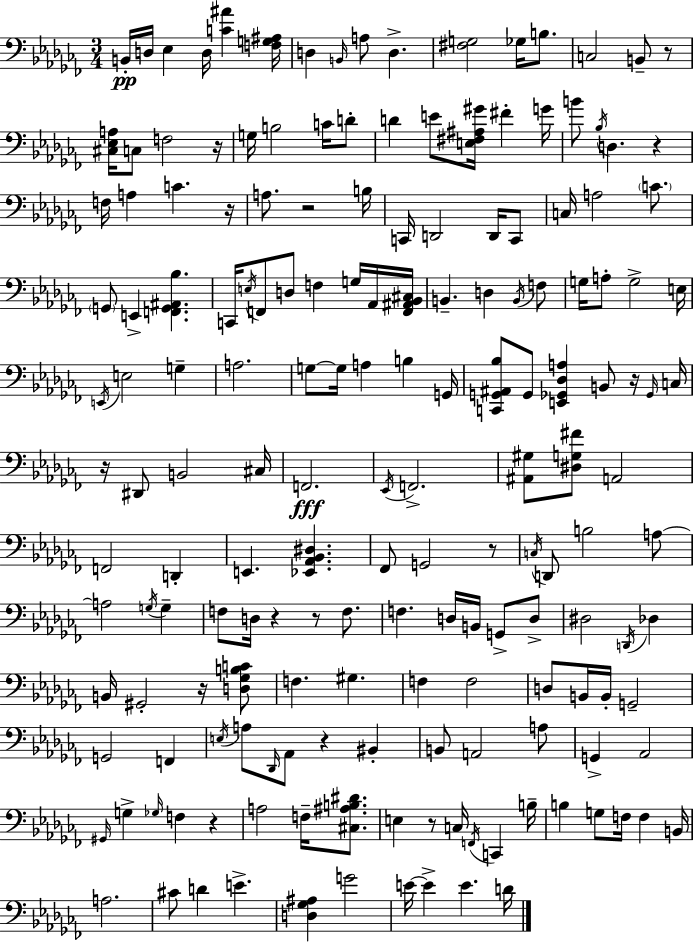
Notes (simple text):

B2/s D3/s Eb3/q D3/s [C4,A#4]/q [F3,G3,A#3]/s D3/q {B2/s} A3/e D3/q. [F#3,G3]/h Gb3/s B3/e. C3/h B2/e R/e [C#3,Eb3,A3]/s C3/e F3/h R/s G3/s B3/h C4/s D4/e D4/q E4/e [E3,F#3,A#3,G#4]/s F#4/q G4/s B4/e {Bb3/s} D3/q. R/q F3/s A3/q C4/q. R/s A3/e. R/h B3/s C2/s D2/h D2/s C2/e C3/s A3/h C4/e. G2/e E2/q [F2,G2,A#2,Bb3]/q. C2/s {E3/s} F2/e D3/e F3/q G3/s Ab2/s [F2,A#2,Bb2,C#3]/s B2/q. D3/q {B2/s} F3/e G3/s A3/e G3/h E3/s {E2/s} E3/h G3/q A3/h. G3/e G3/s A3/q B3/q G2/s [C2,G2,A#2,Bb3]/e G2/e [E2,Gb2,Db3,A3]/q B2/e R/s {Gb2/s} C3/s R/s D#2/e B2/h C#3/s F2/h. {Eb2/s} F2/h. [A#2,G#3]/e [D#3,G3,F#4]/e A2/h F2/h D2/q E2/q. [Eb2,Ab2,Bb2,D#3]/q. Fb2/e G2/h R/e {C3/s} D2/e B3/h A3/e A3/h {G3/s} G3/q F3/e D3/s R/q R/e F3/e. F3/q. D3/s B2/s G2/e D3/e D#3/h {D2/s} Db3/q B2/s G#2/h R/s [D3,Gb3,B3,C4]/e F3/q. G#3/q. F3/q F3/h D3/e B2/s B2/s G2/h G2/h F2/q {E3/s} A3/e {Db2/s} Ab2/e R/q B#2/q B2/e A2/h A3/e G2/q Ab2/h {G#2/s} G3/q {Gb3/s} F3/q R/q A3/h F3/s [C#3,A#3,B3,D#4]/e. E3/q R/e C3/s {F2/s} C2/q B3/s B3/q G3/e F3/s F3/q B2/s A3/h. C#4/e D4/q E4/q. [D3,Gb3,A#3]/q G4/h E4/s E4/q E4/q. D4/s